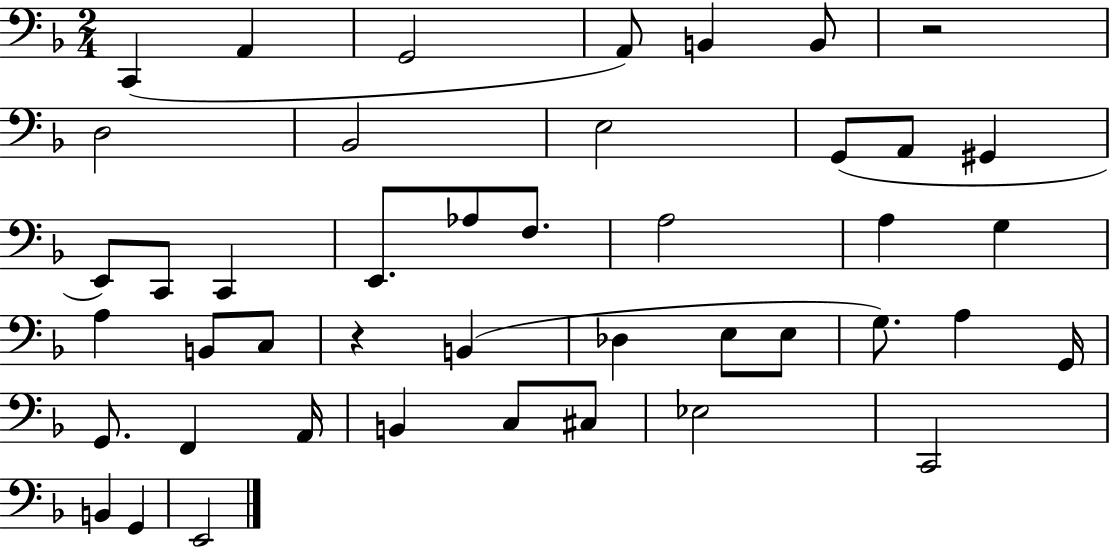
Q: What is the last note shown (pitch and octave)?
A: E2